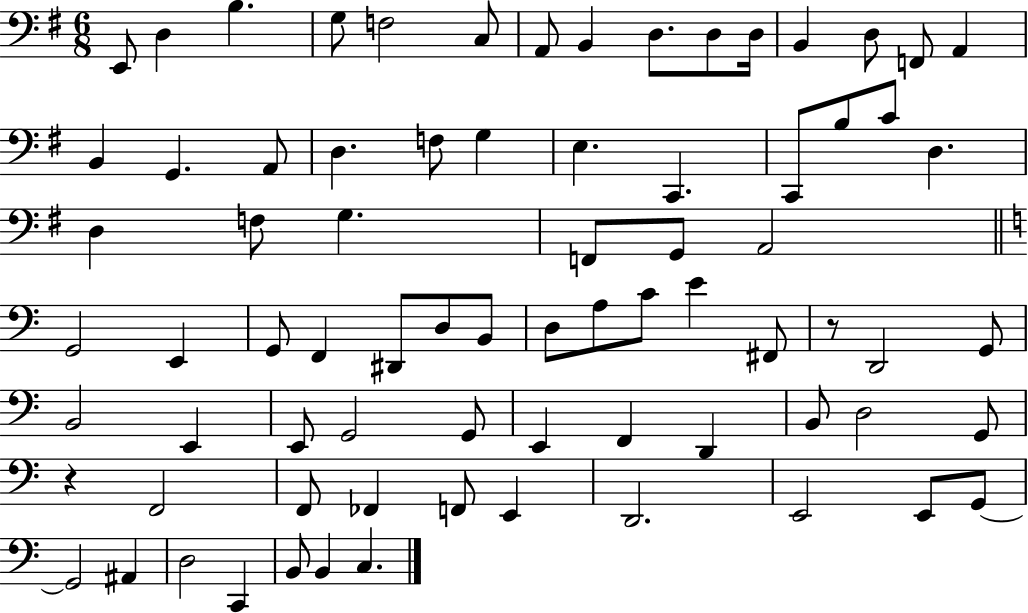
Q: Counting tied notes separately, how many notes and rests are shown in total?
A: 76